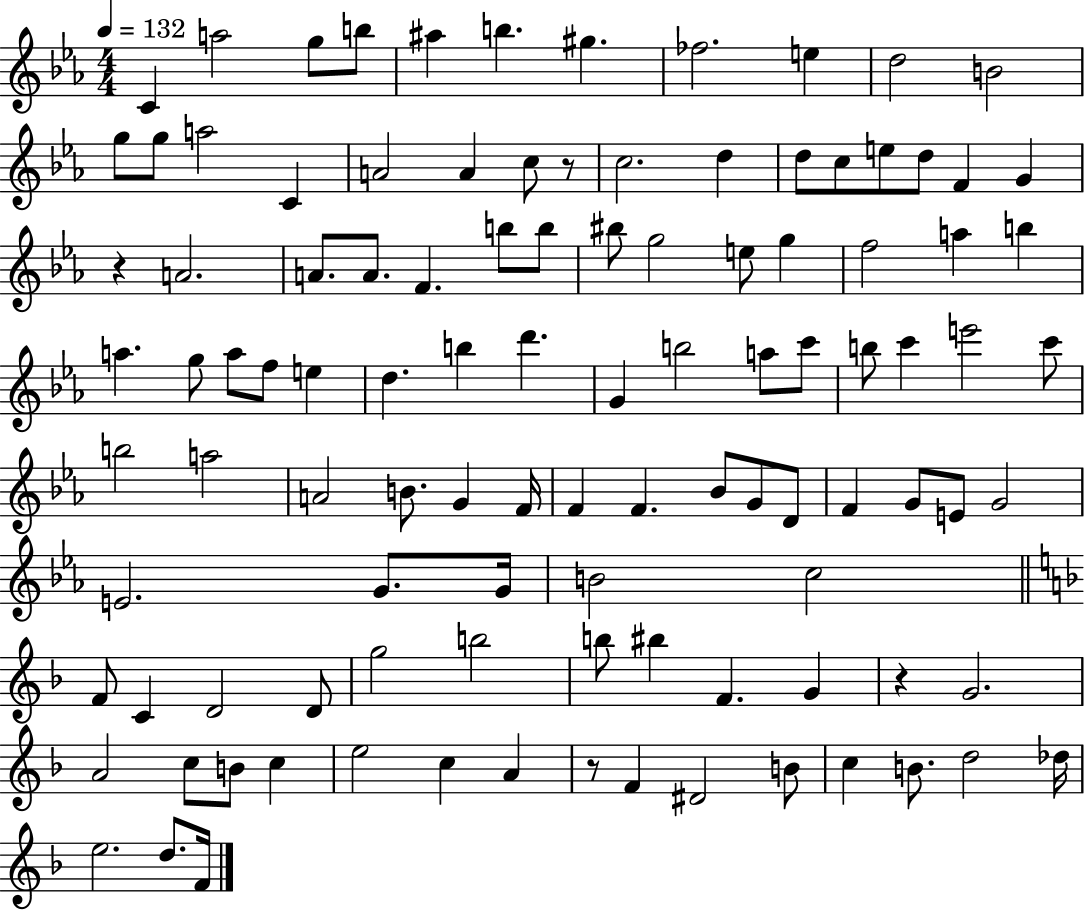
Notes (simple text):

C4/q A5/h G5/e B5/e A#5/q B5/q. G#5/q. Fb5/h. E5/q D5/h B4/h G5/e G5/e A5/h C4/q A4/h A4/q C5/e R/e C5/h. D5/q D5/e C5/e E5/e D5/e F4/q G4/q R/q A4/h. A4/e. A4/e. F4/q. B5/e B5/e B#5/e G5/h E5/e G5/q F5/h A5/q B5/q A5/q. G5/e A5/e F5/e E5/q D5/q. B5/q D6/q. G4/q B5/h A5/e C6/e B5/e C6/q E6/h C6/e B5/h A5/h A4/h B4/e. G4/q F4/s F4/q F4/q. Bb4/e G4/e D4/e F4/q G4/e E4/e G4/h E4/h. G4/e. G4/s B4/h C5/h F4/e C4/q D4/h D4/e G5/h B5/h B5/e B#5/q F4/q. G4/q R/q G4/h. A4/h C5/e B4/e C5/q E5/h C5/q A4/q R/e F4/q D#4/h B4/e C5/q B4/e. D5/h Db5/s E5/h. D5/e. F4/s